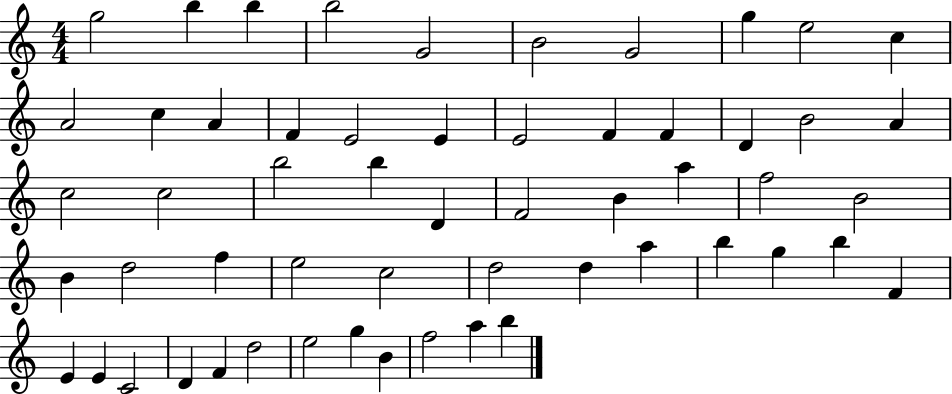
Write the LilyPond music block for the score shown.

{
  \clef treble
  \numericTimeSignature
  \time 4/4
  \key c \major
  g''2 b''4 b''4 | b''2 g'2 | b'2 g'2 | g''4 e''2 c''4 | \break a'2 c''4 a'4 | f'4 e'2 e'4 | e'2 f'4 f'4 | d'4 b'2 a'4 | \break c''2 c''2 | b''2 b''4 d'4 | f'2 b'4 a''4 | f''2 b'2 | \break b'4 d''2 f''4 | e''2 c''2 | d''2 d''4 a''4 | b''4 g''4 b''4 f'4 | \break e'4 e'4 c'2 | d'4 f'4 d''2 | e''2 g''4 b'4 | f''2 a''4 b''4 | \break \bar "|."
}